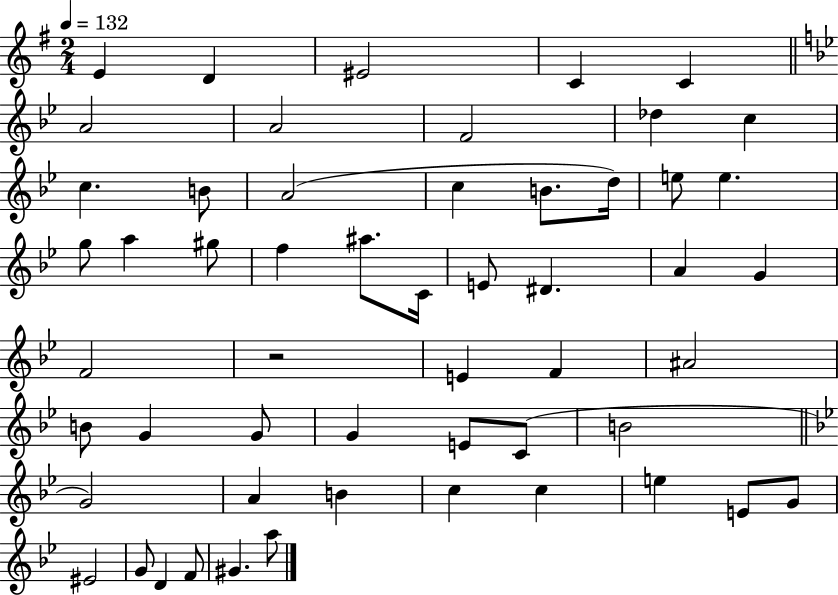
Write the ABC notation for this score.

X:1
T:
M:2/4
L:1/8
Q:1/4=132
K:G
E2 D2 | ^E4 | C2 C2 ||
K:Bb
A4 | A4 | F4 | _d2 c2 |
c3 =B | (A4 | c2 =B3/2 d/2) | =e =e3 |
g a2 ^g | f2 ^a3/2 C/2 | =E ^D3 | A2 G2 |
F4 | z4 | =E2 F2 | ^A4 |
=B G2 G | G2 =E (C | =B4 ||
K:Bb
G4) | A2 =B2 | c2 c2 | =e2 =E G |
^E4 | G D2 F | ^G3 a |]